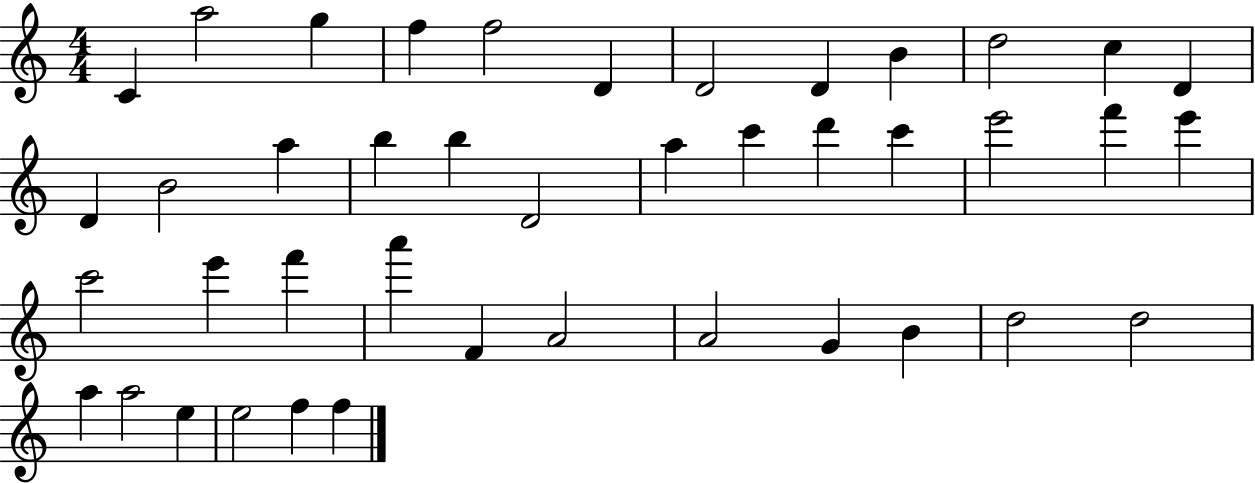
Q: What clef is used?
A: treble